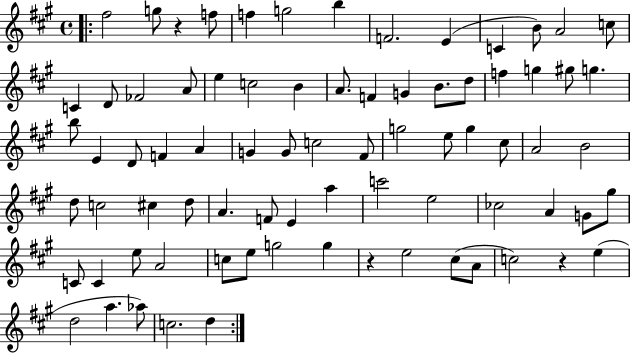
F#5/h G5/e R/q F5/e F5/q G5/h B5/q F4/h. E4/q C4/q B4/e A4/h C5/e C4/q D4/e Fb4/h A4/e E5/q C5/h B4/q A4/e. F4/q G4/q B4/e. D5/e F5/q G5/q G#5/e G5/q. B5/e E4/q D4/e F4/q A4/q G4/q G4/e C5/h F#4/e G5/h E5/e G5/q C#5/e A4/h B4/h D5/e C5/h C#5/q D5/e A4/q. F4/e E4/q A5/q C6/h E5/h Cb5/h A4/q G4/e G#5/e C4/e C4/q E5/e A4/h C5/e E5/e G5/h G5/q R/q E5/h C#5/e A4/e C5/h R/q E5/q D5/h A5/q. Ab5/e C5/h. D5/q